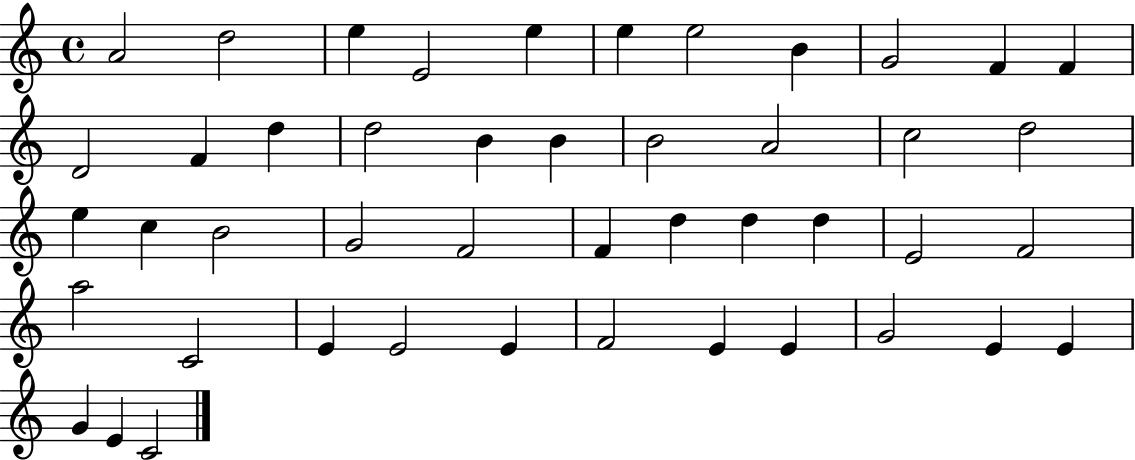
{
  \clef treble
  \time 4/4
  \defaultTimeSignature
  \key c \major
  a'2 d''2 | e''4 e'2 e''4 | e''4 e''2 b'4 | g'2 f'4 f'4 | \break d'2 f'4 d''4 | d''2 b'4 b'4 | b'2 a'2 | c''2 d''2 | \break e''4 c''4 b'2 | g'2 f'2 | f'4 d''4 d''4 d''4 | e'2 f'2 | \break a''2 c'2 | e'4 e'2 e'4 | f'2 e'4 e'4 | g'2 e'4 e'4 | \break g'4 e'4 c'2 | \bar "|."
}